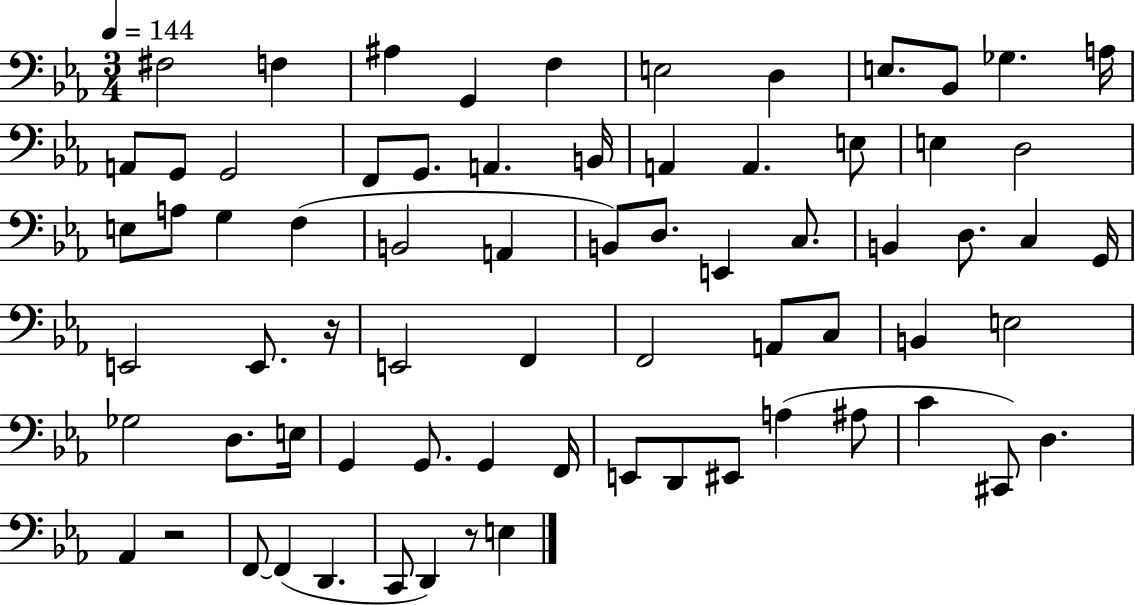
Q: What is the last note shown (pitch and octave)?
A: E3